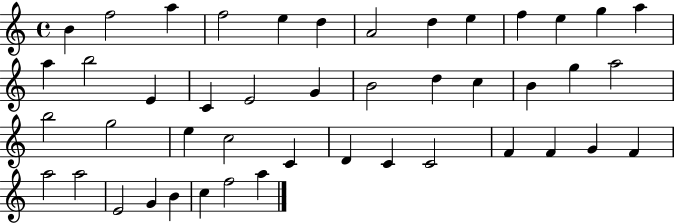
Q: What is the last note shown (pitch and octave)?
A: A5